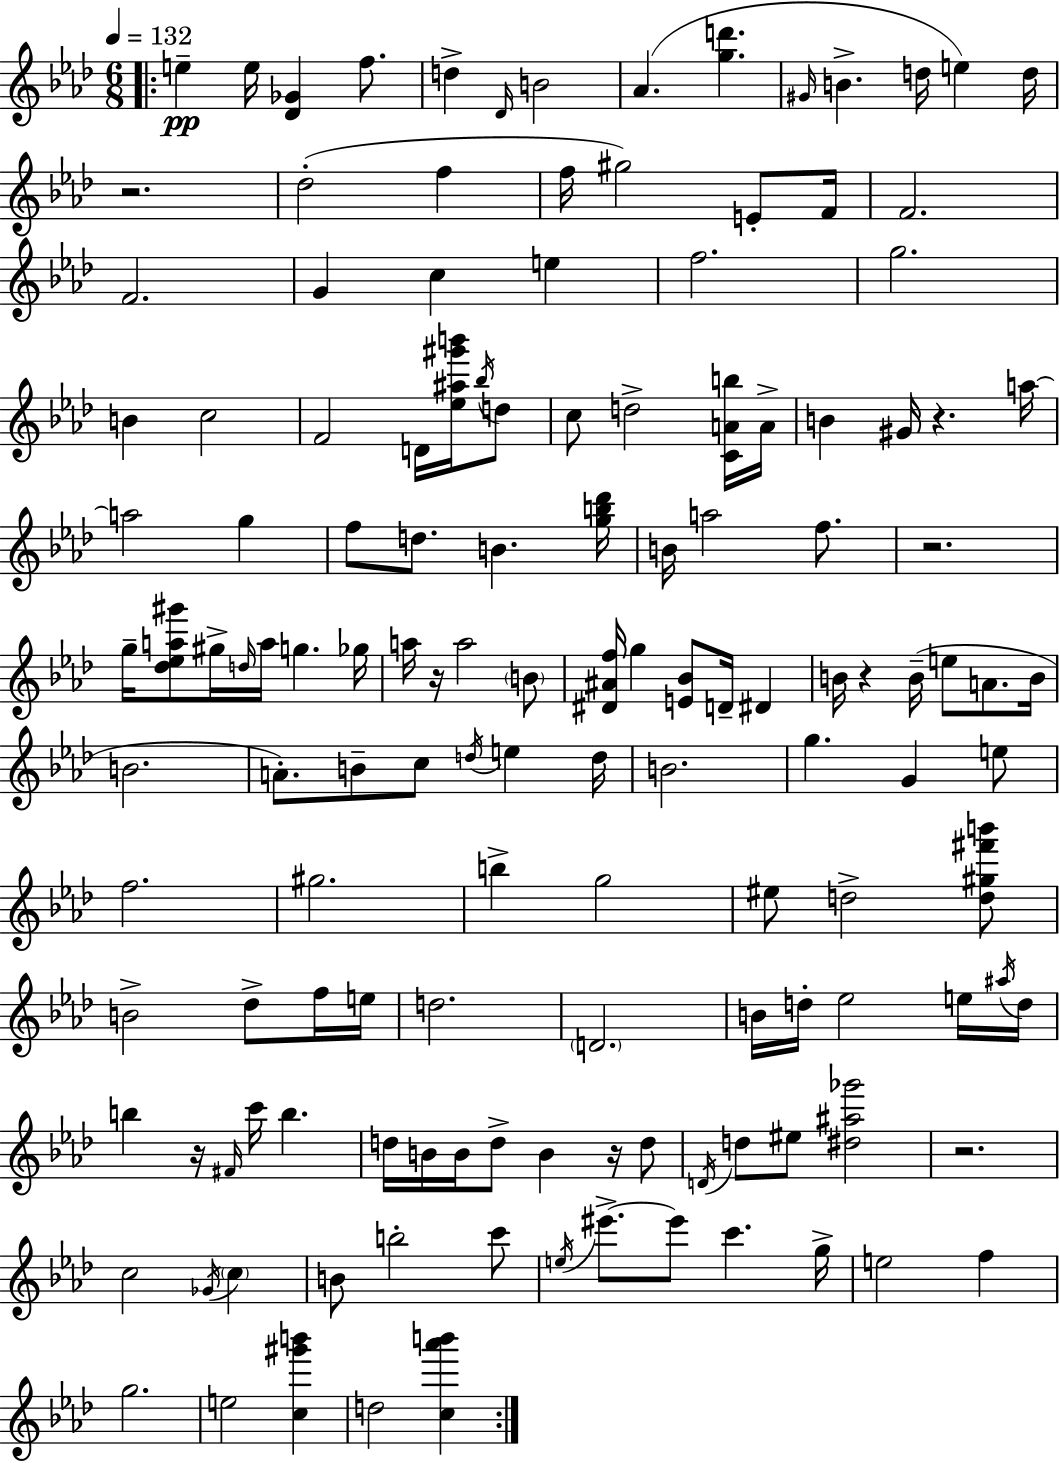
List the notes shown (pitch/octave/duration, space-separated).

E5/q E5/s [Db4,Gb4]/q F5/e. D5/q {Db4/s} B4/h Ab4/q. [G5,D6]/q. {G#4/s} B4/q. D5/s E5/q D5/s R/h. Db5/h F5/q F5/s G#5/h E4/e F4/s F4/h. F4/h. G4/q C5/q E5/q F5/h. G5/h. B4/q C5/h F4/h D4/s [Eb5,A#5,G#6,B6]/s {Bb5/s} D5/e C5/e D5/h [C4,A4,B5]/s A4/s B4/q G#4/s R/q. A5/s A5/h G5/q F5/e D5/e. B4/q. [G5,B5,Db6]/s B4/s A5/h F5/e. R/h. G5/s [Db5,Eb5,A5,G#6]/e G#5/s {D5/s} A5/s G5/q. Gb5/s A5/s R/s A5/h B4/e [D#4,A#4,F5]/s G5/q [E4,Bb4]/e D4/s D#4/q B4/s R/q B4/s E5/e A4/e. B4/s B4/h. A4/e. B4/e C5/e {D5/s} E5/q D5/s B4/h. G5/q. G4/q E5/e F5/h. G#5/h. B5/q G5/h E#5/e D5/h [D5,G#5,F#6,B6]/e B4/h Db5/e F5/s E5/s D5/h. D4/h. B4/s D5/s Eb5/h E5/s {A#5/s} D5/s B5/q R/s {F#4/s} C6/s B5/q. D5/s B4/s B4/s D5/e B4/q R/s D5/e {D4/s} D5/e E#5/e [D#5,A#5,Gb6]/h R/h. C5/h {Gb4/s} C5/q B4/e B5/h C6/e {E5/s} E#6/e. E#6/e C6/q. G5/s E5/h F5/q G5/h. E5/h [C5,G#6,B6]/q D5/h [C5,Ab6,B6]/q